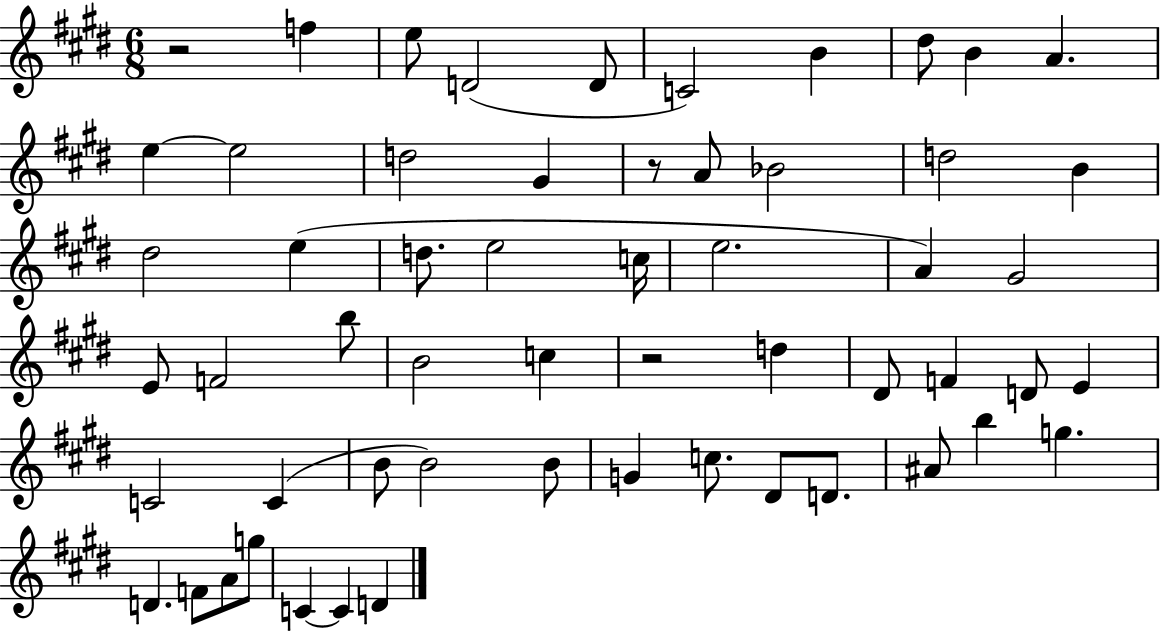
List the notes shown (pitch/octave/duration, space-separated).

R/h F5/q E5/e D4/h D4/e C4/h B4/q D#5/e B4/q A4/q. E5/q E5/h D5/h G#4/q R/e A4/e Bb4/h D5/h B4/q D#5/h E5/q D5/e. E5/h C5/s E5/h. A4/q G#4/h E4/e F4/h B5/e B4/h C5/q R/h D5/q D#4/e F4/q D4/e E4/q C4/h C4/q B4/e B4/h B4/e G4/q C5/e. D#4/e D4/e. A#4/e B5/q G5/q. D4/q. F4/e A4/e G5/e C4/q C4/q D4/q